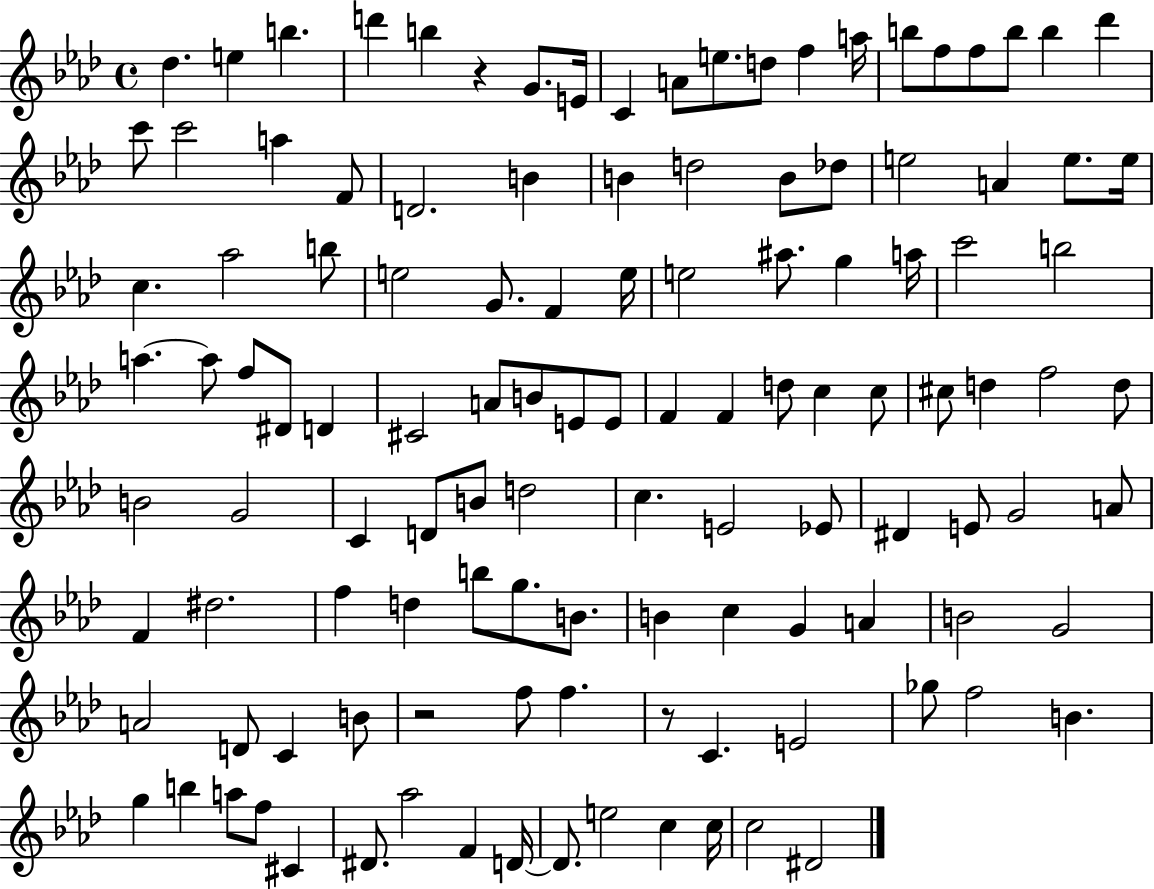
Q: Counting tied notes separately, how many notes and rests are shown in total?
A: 120